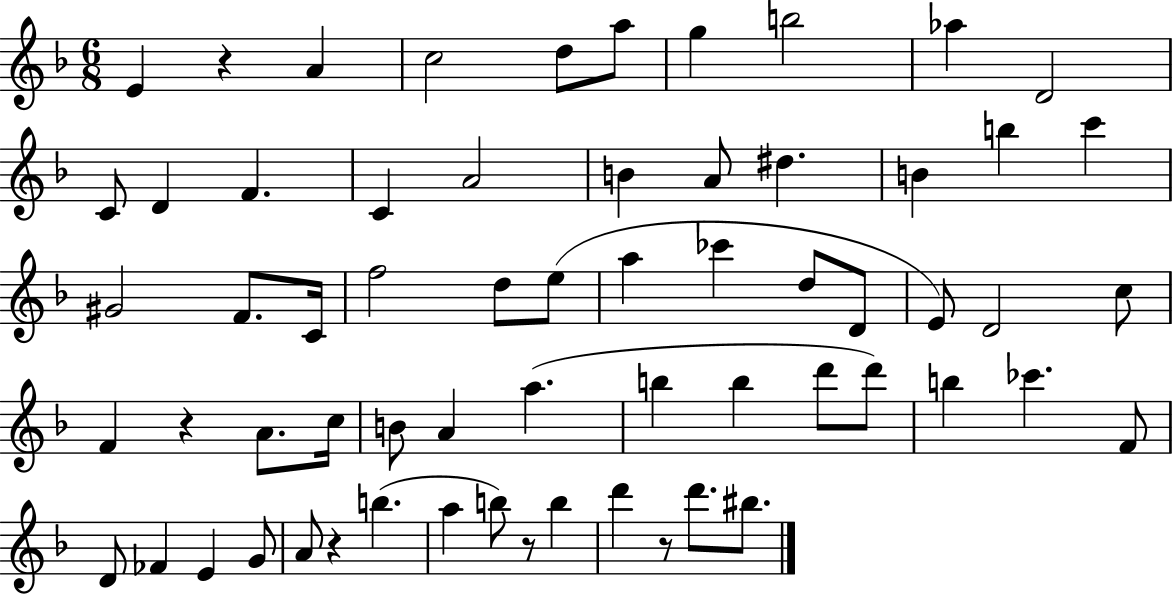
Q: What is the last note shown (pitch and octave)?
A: B#5